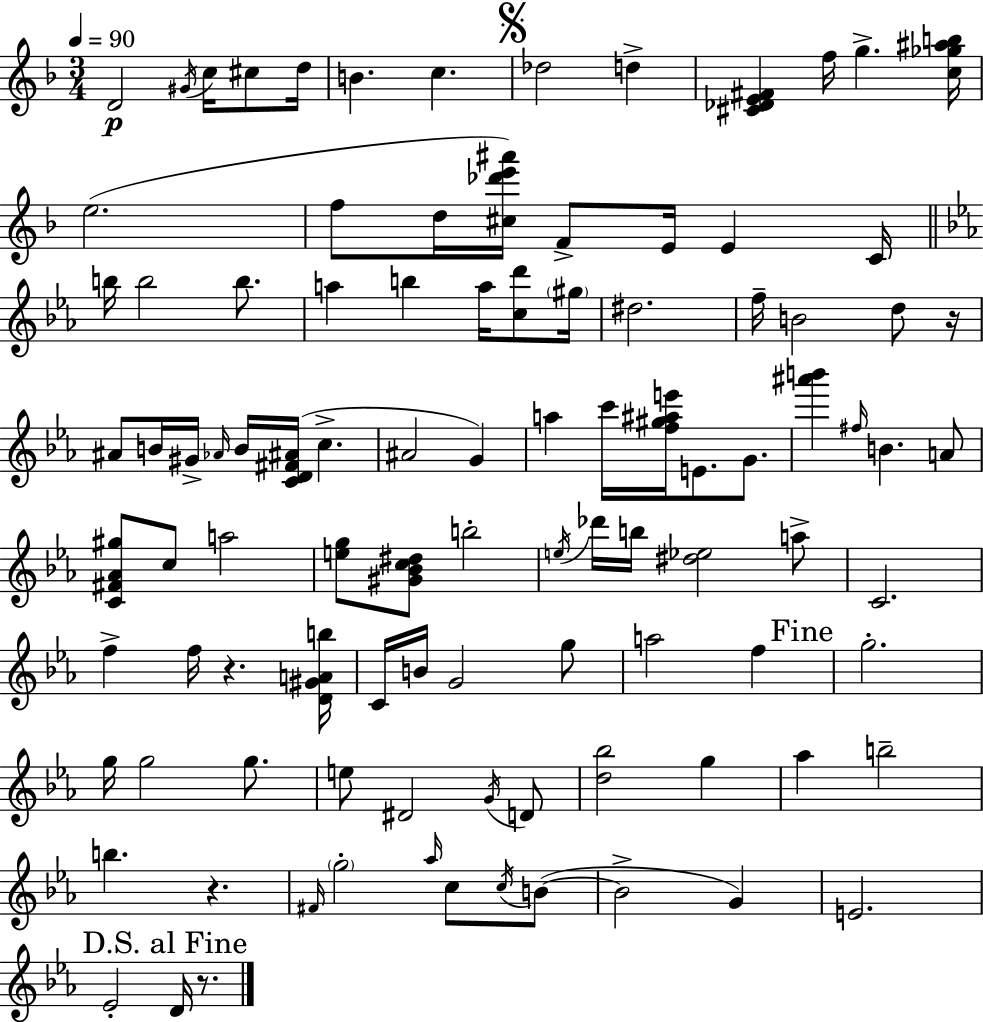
{
  \clef treble
  \numericTimeSignature
  \time 3/4
  \key d \minor
  \tempo 4 = 90
  d'2\p \acciaccatura { gis'16 } c''16 cis''8 d''16 | b'4. c''4. | \mark \markup { \musicglyph "scripts.segno" } des''2 d''4-> | <cis' des' e' fis'>4 f''16 g''4.-> <c'' ges'' ais'' b''>16 | \break e''2.( | f''8 d''16 <cis'' des''' e''' ais'''>16) f'8-> e'16 e'4 c'16 | \bar "||" \break \key ees \major b''16 b''2 b''8. | a''4 b''4 a''16 <c'' d'''>8 \parenthesize gis''16 | dis''2. | f''16-- b'2 d''8 r16 | \break ais'8 b'16 gis'16-> \grace { aes'16 } b'16 <c' d' fis' ais'>16( c''4.-> | ais'2 g'4) | a''4 c'''16 <f'' gis'' ais'' e'''>16 e'8. g'8. | <ais''' b'''>4 \grace { fis''16 } b'4. a'8 | \break <c' fis' aes' gis''>8 c''8 a''2 | <e'' g''>8 <gis' bes' c'' dis''>8 b''2-. | \acciaccatura { e''16 } des'''16 b''16 <dis'' ees''>2 a''8-> | c'2. | \break f''4-> f''16 r4. <d' gis' a' b''>16 | c'16 b'16 g'2 g''8 | a''2 f''4 | \once \override Score.RehearsalMark.break-visibility = #begin-of-line-invisible \once \override Score.RehearsalMark.self-alignment-X = #RIGHT \mark "Fine" g''2.-. | \break g''16 g''2 g''8. | e''8 dis'2 \acciaccatura { g'16 } d'8 | <d'' bes''>2 g''4 | aes''4 b''2-- | \break b''4. r4. | \grace { fis'16 } \parenthesize g''2-. \grace { aes''16 } c''8 \acciaccatura { c''16 }( b'8~ | b'2-> g'4) | e'2. | \break ees'2-. d'16 r8. | \once \override Score.RehearsalMark.break-visibility = #begin-of-line-invisible \once \override Score.RehearsalMark.self-alignment-X = #RIGHT \mark "D.S. al Fine" \bar "|."
}